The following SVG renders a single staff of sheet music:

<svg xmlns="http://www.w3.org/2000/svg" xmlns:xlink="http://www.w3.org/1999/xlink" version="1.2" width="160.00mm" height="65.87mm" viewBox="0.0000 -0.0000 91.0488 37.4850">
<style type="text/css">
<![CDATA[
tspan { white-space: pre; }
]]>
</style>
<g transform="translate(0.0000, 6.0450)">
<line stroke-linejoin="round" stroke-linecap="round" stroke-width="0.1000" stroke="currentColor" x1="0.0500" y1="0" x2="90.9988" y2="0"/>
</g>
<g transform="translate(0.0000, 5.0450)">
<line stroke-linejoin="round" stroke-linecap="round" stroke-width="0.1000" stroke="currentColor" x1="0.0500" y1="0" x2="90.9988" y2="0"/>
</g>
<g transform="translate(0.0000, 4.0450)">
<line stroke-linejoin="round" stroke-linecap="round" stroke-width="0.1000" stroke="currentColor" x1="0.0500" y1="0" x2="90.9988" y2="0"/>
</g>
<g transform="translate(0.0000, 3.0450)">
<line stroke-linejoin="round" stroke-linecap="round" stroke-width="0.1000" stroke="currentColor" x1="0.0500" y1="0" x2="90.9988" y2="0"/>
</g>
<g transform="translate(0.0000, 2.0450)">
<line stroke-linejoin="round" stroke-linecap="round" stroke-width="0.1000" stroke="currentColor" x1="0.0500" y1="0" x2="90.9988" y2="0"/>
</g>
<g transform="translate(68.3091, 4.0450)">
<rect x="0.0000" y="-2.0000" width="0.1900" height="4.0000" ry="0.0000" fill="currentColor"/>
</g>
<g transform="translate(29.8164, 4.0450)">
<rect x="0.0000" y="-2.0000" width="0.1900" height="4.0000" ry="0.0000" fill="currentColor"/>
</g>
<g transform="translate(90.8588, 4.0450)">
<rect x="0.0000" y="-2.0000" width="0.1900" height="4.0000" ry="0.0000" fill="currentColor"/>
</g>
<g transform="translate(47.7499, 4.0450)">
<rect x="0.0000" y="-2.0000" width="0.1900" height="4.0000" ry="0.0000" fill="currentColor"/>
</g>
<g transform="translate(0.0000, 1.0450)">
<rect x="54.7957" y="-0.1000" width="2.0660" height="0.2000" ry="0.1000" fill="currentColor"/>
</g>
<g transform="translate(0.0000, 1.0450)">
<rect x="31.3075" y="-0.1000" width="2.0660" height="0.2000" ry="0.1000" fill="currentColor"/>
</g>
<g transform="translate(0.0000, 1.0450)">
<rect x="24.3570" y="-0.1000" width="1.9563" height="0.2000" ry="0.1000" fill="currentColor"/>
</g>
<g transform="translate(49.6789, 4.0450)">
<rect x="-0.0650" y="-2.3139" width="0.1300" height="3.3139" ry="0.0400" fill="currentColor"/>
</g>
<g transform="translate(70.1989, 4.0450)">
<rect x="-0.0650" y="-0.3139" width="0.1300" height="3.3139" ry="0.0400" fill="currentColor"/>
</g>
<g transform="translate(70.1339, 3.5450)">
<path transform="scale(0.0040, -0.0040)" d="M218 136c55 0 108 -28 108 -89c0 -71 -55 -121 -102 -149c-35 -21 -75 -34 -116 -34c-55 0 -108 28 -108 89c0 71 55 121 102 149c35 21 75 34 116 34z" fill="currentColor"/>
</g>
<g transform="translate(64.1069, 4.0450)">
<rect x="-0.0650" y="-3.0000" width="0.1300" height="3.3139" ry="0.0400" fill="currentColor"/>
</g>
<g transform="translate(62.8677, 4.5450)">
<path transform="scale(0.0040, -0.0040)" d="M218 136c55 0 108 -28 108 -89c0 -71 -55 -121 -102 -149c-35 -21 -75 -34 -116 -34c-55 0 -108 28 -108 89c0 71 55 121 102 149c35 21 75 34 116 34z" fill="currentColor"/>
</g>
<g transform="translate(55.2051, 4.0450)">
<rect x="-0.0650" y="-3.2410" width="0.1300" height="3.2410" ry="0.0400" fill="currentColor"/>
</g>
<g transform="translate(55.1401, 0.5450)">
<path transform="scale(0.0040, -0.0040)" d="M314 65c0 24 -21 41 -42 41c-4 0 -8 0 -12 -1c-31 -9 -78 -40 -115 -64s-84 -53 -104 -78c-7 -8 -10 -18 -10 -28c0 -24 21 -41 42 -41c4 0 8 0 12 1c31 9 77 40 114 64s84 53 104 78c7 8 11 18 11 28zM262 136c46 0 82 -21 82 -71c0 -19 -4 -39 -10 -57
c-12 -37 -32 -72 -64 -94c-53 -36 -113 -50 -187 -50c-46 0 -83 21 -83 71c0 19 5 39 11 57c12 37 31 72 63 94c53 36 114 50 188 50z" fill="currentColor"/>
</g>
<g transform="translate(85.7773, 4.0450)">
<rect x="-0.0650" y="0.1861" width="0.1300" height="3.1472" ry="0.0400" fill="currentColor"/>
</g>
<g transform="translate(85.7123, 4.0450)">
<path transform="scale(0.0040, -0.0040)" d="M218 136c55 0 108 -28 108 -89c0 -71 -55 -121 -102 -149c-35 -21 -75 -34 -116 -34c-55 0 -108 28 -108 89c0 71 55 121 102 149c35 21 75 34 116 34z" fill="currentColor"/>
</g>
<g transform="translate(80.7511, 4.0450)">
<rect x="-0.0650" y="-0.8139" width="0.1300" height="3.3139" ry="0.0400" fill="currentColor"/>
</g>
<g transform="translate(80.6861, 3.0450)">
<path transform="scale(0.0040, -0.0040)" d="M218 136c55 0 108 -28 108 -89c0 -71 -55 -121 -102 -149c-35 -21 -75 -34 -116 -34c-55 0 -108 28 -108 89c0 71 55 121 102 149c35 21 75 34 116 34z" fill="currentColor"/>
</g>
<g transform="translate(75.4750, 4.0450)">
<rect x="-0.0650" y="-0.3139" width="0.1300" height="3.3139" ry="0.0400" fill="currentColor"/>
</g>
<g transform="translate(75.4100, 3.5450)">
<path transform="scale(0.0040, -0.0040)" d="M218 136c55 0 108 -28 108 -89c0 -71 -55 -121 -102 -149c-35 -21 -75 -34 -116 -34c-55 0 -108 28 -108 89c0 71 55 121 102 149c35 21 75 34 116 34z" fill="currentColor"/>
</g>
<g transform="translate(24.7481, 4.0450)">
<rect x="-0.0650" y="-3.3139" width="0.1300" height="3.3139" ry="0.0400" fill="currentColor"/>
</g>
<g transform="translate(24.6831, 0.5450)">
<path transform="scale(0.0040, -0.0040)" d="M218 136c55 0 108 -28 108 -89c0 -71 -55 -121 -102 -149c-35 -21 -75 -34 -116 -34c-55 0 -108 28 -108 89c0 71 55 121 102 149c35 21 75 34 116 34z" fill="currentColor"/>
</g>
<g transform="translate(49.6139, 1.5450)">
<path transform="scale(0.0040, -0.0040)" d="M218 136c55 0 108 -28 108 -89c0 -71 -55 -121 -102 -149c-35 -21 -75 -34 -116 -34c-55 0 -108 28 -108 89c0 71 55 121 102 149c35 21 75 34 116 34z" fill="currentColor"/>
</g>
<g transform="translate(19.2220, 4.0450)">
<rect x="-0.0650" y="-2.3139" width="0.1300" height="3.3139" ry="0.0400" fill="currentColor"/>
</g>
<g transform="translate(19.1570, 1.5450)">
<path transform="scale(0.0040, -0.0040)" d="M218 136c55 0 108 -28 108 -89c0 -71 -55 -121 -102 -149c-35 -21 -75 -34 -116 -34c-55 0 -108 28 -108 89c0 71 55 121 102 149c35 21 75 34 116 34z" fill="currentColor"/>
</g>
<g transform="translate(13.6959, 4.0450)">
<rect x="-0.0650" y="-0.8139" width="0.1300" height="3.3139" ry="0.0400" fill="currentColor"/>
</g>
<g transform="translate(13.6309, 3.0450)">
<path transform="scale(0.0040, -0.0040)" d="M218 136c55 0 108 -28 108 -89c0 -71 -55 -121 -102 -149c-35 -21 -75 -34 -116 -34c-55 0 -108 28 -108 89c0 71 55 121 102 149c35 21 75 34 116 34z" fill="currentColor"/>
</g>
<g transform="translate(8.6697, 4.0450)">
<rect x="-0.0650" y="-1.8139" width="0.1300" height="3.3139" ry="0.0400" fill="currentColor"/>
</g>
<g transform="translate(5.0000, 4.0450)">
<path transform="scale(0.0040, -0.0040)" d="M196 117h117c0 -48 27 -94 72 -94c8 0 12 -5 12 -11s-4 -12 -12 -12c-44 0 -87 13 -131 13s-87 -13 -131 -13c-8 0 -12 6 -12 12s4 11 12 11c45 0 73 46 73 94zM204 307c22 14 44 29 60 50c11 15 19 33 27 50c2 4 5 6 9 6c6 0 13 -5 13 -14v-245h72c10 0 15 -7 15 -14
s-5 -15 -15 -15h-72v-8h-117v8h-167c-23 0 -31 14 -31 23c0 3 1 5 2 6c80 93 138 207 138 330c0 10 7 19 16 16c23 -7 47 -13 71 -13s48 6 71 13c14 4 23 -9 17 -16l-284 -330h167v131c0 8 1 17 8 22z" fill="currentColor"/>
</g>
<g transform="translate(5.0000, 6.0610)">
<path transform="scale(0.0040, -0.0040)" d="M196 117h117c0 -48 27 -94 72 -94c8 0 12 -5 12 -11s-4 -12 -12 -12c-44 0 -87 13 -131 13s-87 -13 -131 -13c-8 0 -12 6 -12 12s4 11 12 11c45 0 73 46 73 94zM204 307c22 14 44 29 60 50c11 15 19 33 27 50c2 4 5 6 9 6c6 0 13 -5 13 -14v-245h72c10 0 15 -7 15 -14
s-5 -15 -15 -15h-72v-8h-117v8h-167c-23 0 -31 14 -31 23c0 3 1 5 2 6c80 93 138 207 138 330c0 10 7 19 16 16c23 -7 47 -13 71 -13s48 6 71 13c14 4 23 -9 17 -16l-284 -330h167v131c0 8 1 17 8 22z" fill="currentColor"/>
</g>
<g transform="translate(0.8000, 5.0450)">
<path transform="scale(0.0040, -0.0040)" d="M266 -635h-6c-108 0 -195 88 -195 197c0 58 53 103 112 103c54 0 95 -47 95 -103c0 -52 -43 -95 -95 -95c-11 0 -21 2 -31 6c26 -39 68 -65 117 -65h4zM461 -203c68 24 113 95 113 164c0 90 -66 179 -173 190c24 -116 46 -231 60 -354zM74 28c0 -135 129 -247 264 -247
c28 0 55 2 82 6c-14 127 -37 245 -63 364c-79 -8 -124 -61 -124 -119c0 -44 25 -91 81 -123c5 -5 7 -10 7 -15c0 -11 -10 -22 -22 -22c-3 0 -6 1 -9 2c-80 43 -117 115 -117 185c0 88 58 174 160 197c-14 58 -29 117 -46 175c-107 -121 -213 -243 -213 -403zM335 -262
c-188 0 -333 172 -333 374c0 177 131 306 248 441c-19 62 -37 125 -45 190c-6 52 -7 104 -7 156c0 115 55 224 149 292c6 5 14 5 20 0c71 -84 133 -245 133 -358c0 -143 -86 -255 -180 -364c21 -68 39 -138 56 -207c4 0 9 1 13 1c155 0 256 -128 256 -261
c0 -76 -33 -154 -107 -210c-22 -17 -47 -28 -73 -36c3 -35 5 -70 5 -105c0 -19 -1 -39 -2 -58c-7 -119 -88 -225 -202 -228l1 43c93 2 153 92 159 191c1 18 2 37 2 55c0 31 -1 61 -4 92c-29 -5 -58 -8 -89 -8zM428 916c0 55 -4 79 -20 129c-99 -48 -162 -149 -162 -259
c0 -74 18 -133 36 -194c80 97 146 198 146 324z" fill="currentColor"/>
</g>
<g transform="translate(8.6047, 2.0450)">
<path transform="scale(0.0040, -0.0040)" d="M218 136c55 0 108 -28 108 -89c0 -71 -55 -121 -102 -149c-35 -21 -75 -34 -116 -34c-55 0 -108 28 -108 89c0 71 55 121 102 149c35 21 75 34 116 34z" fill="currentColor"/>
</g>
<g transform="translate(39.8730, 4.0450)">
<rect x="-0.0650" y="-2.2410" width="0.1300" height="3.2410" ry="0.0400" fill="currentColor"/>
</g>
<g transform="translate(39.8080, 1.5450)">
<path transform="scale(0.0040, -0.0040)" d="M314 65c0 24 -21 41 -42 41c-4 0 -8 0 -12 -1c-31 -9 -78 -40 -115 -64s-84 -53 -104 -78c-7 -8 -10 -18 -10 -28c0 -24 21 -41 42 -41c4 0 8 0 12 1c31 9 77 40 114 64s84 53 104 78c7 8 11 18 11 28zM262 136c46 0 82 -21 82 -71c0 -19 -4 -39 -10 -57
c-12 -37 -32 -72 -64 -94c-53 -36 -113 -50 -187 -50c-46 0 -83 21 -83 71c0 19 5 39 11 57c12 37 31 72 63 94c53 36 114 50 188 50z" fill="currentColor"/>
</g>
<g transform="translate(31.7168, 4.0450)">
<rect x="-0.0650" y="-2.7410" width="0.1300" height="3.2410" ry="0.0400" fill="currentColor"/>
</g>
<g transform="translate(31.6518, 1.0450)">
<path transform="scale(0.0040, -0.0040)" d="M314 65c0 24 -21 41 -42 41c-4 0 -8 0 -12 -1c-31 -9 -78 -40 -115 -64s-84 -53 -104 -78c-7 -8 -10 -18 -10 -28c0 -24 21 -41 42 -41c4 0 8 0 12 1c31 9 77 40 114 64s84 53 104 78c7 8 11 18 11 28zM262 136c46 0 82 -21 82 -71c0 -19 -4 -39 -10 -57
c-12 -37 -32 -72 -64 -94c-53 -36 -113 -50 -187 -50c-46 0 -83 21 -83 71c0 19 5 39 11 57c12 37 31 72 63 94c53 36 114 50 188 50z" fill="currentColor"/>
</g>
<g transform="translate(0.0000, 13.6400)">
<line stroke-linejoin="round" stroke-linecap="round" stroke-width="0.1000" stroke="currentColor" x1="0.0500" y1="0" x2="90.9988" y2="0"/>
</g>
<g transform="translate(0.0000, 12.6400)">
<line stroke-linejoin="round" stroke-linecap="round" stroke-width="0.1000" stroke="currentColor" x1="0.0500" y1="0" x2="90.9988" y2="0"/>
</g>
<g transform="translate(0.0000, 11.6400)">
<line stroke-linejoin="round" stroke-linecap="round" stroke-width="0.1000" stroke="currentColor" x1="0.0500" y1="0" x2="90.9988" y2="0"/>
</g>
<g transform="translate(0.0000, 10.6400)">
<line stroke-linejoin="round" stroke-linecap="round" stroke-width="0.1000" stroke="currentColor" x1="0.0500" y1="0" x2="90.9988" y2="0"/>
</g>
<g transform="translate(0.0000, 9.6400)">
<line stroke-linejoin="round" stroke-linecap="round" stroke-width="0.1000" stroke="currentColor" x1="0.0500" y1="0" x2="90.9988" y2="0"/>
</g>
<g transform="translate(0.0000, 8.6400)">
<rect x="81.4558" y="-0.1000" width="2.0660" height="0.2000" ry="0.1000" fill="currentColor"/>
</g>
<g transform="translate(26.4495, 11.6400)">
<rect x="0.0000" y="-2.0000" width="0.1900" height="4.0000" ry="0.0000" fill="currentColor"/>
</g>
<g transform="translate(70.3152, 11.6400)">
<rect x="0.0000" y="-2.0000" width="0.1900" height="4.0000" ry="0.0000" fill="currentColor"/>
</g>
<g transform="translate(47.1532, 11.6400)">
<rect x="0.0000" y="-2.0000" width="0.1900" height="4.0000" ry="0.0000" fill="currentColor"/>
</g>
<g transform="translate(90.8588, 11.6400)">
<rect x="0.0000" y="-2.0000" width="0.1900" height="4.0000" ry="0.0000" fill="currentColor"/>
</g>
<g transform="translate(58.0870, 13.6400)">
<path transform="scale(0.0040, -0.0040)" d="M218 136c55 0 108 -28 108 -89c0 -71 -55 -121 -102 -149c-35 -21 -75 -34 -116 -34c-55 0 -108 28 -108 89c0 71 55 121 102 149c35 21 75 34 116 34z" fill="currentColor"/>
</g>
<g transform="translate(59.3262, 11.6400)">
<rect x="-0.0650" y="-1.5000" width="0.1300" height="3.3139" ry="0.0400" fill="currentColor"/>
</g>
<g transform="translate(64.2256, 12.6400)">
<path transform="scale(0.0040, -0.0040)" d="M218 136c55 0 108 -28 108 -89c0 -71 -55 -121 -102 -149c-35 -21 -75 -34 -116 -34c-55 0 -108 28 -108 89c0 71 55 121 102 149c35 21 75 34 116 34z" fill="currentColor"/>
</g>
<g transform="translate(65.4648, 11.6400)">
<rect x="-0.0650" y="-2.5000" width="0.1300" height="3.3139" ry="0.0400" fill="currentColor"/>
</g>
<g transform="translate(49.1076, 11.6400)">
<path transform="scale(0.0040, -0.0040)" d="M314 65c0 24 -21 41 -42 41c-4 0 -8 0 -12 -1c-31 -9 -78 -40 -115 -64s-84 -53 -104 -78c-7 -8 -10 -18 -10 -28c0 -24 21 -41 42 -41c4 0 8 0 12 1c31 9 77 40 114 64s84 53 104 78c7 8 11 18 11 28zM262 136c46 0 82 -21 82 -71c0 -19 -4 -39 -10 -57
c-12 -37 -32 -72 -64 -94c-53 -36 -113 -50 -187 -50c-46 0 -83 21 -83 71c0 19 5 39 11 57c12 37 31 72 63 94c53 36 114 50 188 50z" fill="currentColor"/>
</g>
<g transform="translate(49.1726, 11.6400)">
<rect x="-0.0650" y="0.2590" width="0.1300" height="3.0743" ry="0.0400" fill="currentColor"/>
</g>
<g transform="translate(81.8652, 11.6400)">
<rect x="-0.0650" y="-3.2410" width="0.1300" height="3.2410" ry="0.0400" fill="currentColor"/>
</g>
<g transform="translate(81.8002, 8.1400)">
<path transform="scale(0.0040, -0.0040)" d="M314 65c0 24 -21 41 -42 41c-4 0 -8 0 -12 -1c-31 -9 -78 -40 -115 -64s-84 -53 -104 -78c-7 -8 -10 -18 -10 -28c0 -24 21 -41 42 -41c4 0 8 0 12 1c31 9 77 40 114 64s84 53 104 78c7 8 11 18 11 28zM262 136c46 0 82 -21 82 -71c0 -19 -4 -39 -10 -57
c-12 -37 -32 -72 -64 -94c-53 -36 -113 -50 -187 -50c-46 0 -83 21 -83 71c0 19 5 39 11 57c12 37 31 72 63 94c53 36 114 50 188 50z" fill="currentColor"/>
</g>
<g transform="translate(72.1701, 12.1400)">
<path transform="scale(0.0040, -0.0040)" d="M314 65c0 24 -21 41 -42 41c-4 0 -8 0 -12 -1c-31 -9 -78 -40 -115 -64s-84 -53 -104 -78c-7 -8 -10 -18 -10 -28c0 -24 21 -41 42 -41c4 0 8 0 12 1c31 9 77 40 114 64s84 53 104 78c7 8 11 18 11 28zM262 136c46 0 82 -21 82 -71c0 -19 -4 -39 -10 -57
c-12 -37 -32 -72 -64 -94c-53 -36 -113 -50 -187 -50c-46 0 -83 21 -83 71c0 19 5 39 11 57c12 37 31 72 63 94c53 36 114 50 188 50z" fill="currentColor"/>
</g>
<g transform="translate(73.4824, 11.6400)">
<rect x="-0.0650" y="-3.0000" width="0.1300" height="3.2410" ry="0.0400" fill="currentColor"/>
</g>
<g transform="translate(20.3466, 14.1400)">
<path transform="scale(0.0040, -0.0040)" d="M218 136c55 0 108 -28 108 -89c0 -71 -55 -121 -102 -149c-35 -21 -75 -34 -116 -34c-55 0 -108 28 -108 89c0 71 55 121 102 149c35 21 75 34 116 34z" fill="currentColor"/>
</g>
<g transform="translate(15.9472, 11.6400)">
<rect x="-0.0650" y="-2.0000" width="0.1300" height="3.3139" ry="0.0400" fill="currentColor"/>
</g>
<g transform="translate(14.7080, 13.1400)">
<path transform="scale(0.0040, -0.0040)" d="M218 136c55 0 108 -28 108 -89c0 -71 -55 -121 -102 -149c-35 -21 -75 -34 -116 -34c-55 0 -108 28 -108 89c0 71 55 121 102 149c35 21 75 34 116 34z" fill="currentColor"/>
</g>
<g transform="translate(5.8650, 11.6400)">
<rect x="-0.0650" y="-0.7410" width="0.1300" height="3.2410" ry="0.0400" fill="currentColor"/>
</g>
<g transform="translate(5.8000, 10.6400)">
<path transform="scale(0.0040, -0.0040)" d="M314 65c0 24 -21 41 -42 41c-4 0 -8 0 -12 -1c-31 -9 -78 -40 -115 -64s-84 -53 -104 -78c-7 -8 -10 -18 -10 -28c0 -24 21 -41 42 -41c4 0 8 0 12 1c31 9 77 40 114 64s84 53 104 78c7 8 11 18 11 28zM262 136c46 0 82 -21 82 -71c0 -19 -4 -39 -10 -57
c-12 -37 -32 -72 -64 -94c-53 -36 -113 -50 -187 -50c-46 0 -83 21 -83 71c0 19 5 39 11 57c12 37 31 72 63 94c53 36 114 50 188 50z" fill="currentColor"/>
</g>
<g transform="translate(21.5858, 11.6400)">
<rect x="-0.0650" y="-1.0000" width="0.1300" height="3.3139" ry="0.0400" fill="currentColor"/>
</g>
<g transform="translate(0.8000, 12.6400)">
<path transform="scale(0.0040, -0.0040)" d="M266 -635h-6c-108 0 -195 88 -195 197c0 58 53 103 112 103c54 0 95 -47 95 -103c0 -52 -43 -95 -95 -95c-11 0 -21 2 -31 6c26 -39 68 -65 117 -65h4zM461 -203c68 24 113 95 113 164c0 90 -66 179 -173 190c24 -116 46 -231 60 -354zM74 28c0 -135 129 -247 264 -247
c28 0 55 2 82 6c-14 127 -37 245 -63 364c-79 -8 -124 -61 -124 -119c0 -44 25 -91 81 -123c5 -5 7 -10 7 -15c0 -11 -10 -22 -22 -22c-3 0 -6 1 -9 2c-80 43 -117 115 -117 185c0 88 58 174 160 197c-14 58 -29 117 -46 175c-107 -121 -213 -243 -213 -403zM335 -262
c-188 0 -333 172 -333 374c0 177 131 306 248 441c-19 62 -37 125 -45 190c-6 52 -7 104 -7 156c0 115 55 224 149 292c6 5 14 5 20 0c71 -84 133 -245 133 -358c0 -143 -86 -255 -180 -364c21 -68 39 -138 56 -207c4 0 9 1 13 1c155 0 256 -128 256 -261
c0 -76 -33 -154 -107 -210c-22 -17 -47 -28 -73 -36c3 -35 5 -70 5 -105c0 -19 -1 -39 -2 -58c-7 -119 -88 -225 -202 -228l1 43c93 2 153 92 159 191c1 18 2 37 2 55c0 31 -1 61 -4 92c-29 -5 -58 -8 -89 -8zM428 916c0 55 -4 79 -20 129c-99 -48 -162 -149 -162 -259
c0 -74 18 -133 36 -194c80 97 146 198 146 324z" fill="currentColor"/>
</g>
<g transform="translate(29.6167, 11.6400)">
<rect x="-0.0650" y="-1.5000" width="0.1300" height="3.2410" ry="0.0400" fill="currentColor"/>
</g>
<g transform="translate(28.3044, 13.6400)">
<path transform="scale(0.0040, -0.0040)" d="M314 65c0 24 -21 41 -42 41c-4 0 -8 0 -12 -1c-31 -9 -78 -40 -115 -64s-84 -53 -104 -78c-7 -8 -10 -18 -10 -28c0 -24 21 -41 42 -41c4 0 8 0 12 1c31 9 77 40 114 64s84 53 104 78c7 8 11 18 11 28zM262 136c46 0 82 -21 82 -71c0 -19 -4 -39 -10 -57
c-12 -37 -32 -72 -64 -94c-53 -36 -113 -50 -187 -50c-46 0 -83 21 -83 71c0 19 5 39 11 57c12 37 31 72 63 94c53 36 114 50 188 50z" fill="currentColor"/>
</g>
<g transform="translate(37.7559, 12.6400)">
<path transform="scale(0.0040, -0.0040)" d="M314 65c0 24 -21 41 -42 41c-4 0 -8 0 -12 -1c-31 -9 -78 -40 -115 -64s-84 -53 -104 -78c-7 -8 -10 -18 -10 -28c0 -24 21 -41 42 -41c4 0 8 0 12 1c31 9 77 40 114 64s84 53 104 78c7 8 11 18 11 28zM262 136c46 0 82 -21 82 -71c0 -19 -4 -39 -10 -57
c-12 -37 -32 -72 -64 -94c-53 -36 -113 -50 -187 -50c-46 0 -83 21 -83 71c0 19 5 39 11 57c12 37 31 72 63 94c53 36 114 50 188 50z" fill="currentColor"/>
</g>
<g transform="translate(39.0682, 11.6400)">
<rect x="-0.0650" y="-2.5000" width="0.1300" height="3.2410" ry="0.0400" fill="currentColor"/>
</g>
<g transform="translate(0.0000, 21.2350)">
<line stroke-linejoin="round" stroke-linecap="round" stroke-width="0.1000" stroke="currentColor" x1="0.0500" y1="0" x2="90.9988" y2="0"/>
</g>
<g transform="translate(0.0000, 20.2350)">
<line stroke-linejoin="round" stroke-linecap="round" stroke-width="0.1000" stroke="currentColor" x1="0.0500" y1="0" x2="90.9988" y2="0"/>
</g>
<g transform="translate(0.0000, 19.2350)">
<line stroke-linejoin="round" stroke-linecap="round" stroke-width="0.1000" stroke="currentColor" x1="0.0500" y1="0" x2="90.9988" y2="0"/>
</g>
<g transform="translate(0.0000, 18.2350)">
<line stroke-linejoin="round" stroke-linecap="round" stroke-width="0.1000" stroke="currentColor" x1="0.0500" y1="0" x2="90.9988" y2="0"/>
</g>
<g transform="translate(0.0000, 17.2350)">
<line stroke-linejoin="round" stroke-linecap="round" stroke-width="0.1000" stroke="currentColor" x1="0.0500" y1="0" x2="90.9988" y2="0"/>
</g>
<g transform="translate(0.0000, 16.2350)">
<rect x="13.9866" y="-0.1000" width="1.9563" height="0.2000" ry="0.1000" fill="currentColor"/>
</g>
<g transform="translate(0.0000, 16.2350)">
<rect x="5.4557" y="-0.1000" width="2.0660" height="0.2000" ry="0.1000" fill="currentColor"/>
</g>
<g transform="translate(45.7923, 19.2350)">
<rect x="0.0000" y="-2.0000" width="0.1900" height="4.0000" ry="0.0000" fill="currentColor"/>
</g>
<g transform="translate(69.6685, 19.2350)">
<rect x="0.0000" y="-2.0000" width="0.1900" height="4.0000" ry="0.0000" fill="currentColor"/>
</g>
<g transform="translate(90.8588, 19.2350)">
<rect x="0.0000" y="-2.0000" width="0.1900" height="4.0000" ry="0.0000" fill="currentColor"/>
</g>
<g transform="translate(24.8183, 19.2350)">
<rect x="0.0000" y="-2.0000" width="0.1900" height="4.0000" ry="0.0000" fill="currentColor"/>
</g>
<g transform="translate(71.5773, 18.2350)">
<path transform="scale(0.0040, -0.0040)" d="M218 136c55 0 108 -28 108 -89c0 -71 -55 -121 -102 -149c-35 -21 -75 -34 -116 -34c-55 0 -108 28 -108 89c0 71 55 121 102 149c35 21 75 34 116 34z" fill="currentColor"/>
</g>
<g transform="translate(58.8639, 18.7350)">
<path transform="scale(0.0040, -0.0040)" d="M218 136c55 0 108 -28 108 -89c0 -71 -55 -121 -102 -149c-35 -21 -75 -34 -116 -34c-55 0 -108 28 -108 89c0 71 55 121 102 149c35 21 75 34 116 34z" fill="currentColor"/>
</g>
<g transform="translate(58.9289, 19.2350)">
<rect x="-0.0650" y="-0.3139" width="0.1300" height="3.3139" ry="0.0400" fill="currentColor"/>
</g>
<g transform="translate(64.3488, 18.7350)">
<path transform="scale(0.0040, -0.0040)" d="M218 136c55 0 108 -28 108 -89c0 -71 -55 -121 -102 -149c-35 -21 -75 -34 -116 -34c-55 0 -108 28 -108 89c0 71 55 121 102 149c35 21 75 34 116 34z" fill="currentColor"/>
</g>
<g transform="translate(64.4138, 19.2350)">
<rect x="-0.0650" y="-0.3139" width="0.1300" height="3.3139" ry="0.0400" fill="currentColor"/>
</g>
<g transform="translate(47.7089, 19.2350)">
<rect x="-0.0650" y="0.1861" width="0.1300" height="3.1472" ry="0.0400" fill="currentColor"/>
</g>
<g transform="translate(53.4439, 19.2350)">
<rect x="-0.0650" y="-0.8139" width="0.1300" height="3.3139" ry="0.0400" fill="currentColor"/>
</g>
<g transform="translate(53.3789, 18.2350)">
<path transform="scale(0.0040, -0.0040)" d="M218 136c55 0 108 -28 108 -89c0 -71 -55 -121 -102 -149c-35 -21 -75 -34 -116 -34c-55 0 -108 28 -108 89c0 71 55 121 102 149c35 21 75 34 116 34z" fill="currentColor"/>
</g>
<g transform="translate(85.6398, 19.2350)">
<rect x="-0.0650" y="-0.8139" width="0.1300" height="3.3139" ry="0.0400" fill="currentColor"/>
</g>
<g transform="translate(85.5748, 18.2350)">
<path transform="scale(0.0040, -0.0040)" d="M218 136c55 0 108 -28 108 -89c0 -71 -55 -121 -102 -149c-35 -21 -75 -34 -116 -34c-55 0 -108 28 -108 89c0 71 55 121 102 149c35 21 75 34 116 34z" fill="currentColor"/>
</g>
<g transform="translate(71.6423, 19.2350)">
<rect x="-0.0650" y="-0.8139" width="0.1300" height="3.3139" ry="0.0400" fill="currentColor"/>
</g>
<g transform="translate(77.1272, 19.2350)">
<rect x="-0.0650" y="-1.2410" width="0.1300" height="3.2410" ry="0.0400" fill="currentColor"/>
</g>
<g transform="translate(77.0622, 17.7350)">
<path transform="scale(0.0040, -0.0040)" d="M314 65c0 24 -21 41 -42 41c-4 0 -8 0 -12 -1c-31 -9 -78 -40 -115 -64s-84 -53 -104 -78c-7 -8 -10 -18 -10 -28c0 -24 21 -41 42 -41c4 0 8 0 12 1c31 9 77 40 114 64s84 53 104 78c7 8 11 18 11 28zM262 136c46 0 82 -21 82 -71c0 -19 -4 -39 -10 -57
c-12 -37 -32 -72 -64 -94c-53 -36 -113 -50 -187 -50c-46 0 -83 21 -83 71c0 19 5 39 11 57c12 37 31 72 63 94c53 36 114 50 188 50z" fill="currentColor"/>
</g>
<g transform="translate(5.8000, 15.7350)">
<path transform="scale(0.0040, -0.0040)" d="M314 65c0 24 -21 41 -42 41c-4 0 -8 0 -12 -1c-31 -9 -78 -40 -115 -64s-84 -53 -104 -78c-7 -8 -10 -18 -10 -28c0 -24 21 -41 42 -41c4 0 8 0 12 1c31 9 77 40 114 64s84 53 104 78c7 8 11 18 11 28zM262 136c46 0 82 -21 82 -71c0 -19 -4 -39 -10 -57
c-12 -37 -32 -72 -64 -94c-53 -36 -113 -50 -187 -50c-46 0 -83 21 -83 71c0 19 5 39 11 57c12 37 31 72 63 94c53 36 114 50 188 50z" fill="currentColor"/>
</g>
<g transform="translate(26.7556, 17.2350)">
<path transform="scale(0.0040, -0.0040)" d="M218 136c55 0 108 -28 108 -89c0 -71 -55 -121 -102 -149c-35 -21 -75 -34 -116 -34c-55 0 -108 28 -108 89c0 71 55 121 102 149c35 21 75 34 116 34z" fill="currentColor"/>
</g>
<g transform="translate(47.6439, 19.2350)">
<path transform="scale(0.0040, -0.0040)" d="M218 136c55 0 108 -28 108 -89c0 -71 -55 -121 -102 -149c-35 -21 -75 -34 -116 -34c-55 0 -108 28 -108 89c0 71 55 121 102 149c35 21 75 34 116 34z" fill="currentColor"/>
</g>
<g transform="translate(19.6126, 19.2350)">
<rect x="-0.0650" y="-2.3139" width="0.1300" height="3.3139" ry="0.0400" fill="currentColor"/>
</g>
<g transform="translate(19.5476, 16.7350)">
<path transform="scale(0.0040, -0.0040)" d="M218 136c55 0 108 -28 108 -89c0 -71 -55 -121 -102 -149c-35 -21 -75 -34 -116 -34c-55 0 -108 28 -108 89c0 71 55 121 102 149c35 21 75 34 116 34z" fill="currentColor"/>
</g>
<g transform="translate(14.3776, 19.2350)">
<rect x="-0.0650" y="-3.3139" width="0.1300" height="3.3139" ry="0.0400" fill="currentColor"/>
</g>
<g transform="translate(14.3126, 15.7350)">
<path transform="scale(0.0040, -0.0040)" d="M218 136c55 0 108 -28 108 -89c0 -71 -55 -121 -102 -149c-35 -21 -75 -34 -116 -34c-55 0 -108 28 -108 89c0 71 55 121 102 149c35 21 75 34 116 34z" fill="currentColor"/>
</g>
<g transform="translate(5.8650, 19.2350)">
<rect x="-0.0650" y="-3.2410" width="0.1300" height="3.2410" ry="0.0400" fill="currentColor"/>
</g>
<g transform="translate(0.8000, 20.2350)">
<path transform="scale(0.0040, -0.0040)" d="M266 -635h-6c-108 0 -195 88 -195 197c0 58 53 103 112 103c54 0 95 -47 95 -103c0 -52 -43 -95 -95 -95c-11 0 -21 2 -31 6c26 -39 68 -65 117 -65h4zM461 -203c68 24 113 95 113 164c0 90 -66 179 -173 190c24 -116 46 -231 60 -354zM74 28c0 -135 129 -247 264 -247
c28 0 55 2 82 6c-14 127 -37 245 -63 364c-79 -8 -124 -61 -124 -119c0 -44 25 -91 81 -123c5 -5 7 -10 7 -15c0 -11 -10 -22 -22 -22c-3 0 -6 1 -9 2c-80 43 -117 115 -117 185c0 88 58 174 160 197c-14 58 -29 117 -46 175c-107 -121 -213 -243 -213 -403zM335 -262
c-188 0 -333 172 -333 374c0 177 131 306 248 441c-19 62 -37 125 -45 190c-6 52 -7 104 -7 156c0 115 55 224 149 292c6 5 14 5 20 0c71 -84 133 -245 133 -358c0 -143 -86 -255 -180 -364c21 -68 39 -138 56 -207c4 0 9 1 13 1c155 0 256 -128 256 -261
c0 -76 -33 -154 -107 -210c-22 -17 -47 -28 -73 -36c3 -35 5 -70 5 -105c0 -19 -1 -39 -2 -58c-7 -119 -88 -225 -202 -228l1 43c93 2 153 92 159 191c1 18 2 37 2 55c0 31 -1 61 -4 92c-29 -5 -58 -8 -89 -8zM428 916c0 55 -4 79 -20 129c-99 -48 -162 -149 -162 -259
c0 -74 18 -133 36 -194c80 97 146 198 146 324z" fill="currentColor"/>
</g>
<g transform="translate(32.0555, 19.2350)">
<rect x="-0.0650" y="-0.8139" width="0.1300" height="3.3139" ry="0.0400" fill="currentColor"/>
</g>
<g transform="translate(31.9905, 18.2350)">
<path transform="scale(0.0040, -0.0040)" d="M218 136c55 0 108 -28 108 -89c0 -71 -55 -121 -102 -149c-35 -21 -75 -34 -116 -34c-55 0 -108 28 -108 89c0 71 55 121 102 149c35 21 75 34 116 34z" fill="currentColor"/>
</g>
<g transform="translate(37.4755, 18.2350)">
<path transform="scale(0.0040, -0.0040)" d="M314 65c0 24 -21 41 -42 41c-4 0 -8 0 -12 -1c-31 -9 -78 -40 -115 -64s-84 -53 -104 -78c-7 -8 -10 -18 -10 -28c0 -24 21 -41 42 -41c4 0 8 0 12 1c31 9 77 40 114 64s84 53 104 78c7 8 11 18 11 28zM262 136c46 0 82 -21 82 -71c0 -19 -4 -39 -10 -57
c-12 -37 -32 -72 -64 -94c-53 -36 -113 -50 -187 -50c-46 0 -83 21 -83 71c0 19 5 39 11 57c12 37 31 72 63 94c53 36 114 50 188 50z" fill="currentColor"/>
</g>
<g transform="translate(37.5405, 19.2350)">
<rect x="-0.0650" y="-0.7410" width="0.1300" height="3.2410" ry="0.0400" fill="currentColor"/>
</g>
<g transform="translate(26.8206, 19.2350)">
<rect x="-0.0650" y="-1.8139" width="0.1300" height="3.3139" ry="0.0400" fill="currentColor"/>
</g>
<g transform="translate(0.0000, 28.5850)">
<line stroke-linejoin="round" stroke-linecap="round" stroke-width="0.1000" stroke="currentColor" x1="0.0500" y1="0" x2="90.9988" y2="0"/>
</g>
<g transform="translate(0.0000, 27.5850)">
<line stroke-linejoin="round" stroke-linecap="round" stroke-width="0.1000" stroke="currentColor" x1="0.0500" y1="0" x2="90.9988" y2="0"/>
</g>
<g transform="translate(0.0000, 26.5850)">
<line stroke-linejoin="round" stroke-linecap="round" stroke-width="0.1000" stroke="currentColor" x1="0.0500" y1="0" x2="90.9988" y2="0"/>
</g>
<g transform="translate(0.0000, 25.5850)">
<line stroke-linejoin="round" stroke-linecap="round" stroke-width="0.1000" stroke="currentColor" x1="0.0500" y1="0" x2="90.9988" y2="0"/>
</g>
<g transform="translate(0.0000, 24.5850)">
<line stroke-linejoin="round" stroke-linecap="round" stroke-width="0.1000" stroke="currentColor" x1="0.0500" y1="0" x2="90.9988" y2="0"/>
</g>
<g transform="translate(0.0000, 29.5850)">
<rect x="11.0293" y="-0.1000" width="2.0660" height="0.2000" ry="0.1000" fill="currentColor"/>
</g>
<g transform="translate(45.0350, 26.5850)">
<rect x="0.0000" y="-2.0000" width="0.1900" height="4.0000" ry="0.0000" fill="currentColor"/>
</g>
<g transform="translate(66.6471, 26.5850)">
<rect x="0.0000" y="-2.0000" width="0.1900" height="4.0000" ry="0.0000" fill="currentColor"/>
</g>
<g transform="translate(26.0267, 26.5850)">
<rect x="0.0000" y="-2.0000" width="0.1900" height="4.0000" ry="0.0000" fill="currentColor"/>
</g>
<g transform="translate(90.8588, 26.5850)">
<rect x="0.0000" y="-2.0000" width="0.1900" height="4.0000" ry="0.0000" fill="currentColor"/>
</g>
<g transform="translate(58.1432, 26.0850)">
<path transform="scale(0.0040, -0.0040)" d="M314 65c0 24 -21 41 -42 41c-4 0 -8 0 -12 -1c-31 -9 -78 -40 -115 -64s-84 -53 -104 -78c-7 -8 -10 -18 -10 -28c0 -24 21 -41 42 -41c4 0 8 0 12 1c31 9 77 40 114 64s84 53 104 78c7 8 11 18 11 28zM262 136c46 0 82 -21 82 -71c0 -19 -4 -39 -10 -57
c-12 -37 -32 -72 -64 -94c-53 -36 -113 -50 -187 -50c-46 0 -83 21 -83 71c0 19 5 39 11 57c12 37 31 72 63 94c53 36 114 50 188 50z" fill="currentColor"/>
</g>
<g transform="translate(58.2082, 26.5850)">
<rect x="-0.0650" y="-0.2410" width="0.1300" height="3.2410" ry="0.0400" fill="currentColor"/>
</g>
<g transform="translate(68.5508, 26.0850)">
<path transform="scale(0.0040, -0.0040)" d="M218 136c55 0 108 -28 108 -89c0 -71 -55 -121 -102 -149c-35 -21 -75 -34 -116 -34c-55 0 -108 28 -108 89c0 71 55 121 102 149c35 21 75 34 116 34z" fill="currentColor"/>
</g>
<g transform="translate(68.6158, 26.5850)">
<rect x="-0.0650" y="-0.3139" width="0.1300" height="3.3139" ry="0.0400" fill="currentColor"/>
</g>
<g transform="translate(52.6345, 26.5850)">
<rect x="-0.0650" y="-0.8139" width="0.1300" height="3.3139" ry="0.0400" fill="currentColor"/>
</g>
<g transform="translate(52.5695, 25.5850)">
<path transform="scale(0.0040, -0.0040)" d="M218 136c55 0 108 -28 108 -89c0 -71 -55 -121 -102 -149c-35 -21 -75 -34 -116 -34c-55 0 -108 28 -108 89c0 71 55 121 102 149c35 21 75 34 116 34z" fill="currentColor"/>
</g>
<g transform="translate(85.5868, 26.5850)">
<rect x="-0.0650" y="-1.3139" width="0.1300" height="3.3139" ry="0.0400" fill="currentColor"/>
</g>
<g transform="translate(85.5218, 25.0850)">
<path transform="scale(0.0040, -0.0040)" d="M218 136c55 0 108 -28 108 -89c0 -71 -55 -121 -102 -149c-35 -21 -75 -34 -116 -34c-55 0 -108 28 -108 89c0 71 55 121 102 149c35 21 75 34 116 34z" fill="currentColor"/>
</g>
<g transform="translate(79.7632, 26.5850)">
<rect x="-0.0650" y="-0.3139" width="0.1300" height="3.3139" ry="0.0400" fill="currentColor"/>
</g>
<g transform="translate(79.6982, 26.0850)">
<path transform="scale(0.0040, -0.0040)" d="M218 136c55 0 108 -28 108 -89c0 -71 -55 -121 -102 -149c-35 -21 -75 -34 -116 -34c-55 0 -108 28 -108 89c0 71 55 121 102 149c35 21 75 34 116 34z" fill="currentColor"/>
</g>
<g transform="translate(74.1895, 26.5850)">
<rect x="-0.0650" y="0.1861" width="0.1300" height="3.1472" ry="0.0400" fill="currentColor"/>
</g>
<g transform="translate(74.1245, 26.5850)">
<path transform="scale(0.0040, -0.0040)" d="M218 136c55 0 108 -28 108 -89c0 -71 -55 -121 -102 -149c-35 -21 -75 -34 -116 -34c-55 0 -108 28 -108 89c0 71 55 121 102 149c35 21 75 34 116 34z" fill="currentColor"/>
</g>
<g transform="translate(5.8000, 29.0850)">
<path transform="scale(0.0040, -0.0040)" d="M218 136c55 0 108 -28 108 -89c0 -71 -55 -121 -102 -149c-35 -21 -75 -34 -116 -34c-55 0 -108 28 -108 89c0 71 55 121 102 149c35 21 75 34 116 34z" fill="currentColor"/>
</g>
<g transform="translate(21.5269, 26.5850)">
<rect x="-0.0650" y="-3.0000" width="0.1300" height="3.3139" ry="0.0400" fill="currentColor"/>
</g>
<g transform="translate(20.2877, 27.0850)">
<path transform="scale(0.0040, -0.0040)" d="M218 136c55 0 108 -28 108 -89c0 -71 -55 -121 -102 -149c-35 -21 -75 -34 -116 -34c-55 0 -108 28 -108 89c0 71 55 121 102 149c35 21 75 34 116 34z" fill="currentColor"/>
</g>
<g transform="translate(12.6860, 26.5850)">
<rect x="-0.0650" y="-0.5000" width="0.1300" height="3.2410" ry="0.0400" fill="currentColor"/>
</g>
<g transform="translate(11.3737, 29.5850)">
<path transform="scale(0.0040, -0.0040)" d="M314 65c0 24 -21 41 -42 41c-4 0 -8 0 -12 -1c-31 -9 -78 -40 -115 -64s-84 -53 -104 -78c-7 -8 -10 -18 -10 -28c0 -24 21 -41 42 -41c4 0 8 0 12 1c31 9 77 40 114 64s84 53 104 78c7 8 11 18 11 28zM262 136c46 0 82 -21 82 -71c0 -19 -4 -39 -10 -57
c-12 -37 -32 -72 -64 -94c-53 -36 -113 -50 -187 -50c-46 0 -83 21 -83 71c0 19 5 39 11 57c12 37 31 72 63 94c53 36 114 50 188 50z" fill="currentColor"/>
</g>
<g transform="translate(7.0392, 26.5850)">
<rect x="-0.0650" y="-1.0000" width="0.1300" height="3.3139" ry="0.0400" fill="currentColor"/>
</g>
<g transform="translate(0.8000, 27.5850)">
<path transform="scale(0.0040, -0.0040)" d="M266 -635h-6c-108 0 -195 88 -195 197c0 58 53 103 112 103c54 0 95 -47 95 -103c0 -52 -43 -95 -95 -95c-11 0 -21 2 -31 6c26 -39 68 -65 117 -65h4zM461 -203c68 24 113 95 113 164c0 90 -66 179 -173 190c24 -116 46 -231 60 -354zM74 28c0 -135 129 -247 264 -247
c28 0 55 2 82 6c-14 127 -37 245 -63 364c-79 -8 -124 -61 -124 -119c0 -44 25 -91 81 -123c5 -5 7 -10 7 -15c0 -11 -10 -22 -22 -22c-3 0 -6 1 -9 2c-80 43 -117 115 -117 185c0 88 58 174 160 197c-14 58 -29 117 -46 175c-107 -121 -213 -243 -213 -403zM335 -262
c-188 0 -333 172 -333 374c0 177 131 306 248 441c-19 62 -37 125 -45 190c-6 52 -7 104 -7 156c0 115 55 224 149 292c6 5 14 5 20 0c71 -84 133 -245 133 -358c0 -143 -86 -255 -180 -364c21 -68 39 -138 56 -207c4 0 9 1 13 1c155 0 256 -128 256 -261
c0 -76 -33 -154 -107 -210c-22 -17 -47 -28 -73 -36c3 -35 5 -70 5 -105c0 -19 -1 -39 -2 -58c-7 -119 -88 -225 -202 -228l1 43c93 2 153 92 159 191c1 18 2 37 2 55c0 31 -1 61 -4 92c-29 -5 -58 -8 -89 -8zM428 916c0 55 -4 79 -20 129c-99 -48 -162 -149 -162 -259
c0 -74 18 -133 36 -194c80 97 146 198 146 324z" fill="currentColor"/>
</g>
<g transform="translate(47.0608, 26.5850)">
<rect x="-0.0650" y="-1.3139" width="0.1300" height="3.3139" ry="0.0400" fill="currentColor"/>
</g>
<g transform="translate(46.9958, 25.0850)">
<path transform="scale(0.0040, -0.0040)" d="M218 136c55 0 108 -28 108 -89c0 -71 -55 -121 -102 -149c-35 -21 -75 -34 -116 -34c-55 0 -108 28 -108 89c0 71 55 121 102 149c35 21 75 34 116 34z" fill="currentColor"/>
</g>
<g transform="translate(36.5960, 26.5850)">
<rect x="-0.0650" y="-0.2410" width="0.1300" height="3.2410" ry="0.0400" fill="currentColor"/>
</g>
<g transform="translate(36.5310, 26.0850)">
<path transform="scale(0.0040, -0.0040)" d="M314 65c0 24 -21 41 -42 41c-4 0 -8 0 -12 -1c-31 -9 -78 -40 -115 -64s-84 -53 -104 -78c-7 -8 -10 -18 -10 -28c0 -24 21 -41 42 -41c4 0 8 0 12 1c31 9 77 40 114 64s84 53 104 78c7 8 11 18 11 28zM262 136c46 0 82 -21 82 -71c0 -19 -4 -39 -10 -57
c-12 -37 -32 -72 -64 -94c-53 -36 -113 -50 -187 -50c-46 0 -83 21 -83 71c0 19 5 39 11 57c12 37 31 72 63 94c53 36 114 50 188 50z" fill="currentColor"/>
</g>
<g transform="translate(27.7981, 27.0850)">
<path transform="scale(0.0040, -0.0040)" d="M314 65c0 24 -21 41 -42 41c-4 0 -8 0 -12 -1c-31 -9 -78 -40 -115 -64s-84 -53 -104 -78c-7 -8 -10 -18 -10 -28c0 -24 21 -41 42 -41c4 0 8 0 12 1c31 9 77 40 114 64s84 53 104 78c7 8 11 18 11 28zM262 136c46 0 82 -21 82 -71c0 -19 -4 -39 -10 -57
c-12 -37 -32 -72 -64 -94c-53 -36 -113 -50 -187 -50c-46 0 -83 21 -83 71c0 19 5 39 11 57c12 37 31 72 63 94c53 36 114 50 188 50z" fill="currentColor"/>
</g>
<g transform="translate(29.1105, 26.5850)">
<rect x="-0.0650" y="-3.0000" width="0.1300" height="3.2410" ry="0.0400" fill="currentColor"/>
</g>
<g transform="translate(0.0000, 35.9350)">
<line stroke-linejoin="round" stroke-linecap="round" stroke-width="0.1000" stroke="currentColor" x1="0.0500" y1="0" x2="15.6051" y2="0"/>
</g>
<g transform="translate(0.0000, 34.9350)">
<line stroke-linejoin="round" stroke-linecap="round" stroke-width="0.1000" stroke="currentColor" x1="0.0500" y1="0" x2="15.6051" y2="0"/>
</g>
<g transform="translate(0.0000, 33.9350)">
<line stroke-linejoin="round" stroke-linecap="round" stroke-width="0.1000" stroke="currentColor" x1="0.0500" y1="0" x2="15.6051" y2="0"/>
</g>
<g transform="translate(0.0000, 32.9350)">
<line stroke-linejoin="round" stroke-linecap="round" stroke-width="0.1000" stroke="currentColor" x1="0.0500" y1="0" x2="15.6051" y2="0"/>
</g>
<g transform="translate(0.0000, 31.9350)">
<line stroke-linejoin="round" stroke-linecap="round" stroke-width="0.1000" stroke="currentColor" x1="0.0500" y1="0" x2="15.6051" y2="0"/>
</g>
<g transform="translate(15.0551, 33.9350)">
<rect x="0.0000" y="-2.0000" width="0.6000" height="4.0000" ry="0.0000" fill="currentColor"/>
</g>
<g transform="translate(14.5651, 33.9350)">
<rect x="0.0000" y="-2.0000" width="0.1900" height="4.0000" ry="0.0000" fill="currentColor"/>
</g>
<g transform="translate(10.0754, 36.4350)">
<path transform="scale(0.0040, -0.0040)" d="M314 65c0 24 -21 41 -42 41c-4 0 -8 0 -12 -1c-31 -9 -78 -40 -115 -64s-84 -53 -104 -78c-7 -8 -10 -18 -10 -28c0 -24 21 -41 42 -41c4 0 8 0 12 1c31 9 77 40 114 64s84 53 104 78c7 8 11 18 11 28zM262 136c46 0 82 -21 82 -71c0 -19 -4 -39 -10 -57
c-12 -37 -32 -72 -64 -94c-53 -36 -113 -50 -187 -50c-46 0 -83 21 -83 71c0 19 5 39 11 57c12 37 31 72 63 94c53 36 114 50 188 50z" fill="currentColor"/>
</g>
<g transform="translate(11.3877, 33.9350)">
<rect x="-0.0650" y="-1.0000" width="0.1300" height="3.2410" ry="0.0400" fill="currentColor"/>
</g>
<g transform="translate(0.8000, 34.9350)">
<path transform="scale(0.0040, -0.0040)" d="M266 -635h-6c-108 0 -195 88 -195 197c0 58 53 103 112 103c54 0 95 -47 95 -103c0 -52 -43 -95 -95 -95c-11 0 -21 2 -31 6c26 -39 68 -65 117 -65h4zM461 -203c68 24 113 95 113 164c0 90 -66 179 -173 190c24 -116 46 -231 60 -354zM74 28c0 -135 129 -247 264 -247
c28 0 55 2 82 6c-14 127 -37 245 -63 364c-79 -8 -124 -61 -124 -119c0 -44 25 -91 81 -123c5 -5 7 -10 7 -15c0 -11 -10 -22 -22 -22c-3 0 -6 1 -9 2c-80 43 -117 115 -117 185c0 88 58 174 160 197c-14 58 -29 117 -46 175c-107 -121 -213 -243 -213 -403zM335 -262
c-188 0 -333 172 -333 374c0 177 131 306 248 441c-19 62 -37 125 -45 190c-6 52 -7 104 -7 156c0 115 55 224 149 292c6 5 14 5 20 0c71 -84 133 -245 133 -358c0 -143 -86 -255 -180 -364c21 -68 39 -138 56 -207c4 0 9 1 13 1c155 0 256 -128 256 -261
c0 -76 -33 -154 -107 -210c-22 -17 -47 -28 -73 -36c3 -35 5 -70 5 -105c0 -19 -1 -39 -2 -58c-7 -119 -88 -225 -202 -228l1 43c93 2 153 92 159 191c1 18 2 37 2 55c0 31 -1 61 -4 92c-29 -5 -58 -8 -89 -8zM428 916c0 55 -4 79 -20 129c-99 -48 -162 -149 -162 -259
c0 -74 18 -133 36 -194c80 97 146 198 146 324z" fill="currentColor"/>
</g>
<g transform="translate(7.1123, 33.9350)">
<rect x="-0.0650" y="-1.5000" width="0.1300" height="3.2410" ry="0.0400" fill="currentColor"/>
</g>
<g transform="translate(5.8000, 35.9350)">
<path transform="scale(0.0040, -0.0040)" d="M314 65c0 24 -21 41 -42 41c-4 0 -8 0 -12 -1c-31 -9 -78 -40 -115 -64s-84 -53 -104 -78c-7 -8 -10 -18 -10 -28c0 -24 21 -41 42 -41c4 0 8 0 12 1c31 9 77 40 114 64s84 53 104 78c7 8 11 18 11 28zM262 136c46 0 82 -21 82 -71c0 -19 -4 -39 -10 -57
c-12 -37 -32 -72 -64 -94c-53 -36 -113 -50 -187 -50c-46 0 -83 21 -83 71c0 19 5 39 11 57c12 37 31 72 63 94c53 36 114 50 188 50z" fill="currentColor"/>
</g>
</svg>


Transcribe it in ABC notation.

X:1
T:
M:4/4
L:1/8
K:C
f2 d2 g2 b2 | a4 g4 | g2 b4 A2 | c2 c2 d2 B2 |
d4 F2 D2 | E4 G4 | B4 E2 G2 | A4 b4 |
b4 b2 g2 | f2 d2 d4 | B2 d2 c2 c2 | d2 e4 d2 |
D2 C4 A2 | A4 c4 | e2 d2 c4 | c2 B2 c2 e2 |
E4 D4 |]